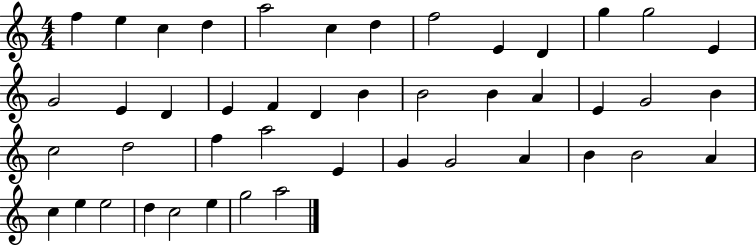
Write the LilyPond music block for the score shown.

{
  \clef treble
  \numericTimeSignature
  \time 4/4
  \key c \major
  f''4 e''4 c''4 d''4 | a''2 c''4 d''4 | f''2 e'4 d'4 | g''4 g''2 e'4 | \break g'2 e'4 d'4 | e'4 f'4 d'4 b'4 | b'2 b'4 a'4 | e'4 g'2 b'4 | \break c''2 d''2 | f''4 a''2 e'4 | g'4 g'2 a'4 | b'4 b'2 a'4 | \break c''4 e''4 e''2 | d''4 c''2 e''4 | g''2 a''2 | \bar "|."
}